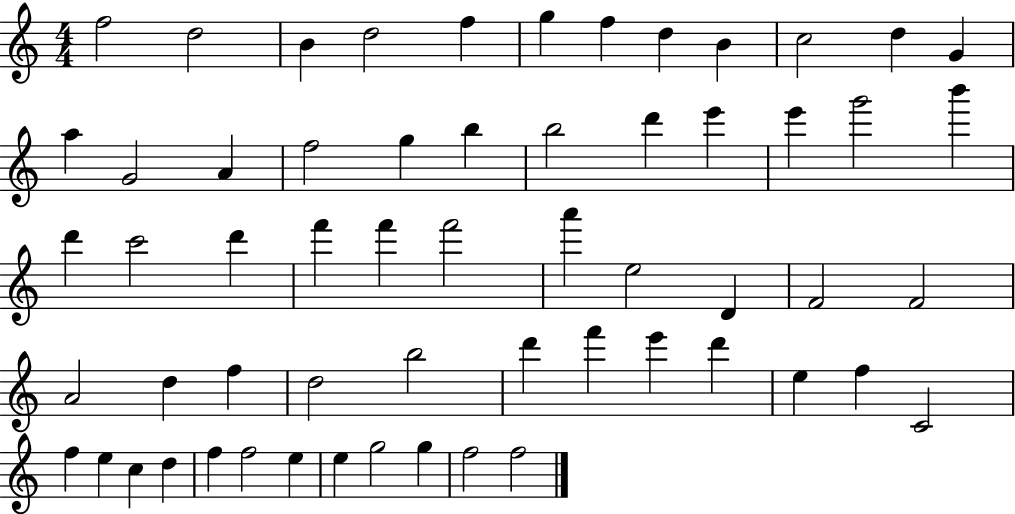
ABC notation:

X:1
T:
M:4/4
L:1/8
K:C
f4 d4 | B2 d4 f2 | g2 f2 d2 B2 | c4 d2 G2 |
a2 G4 A2 | f4 g2 b2 | b4 d'2 e'2 | e'2 g'4 b'2 |
d'2 c'4 d'2 | f'2 f'2 f'4 | a'2 e4 D2 | F4 F4 |
A4 d2 f2 | d4 b4 | d'2 f'2 e'2 d'2 | e2 f2 C4 |
f2 e2 c2 d2 | f2 f4 e2 | e2 g4 g2 | f4 f4 |]